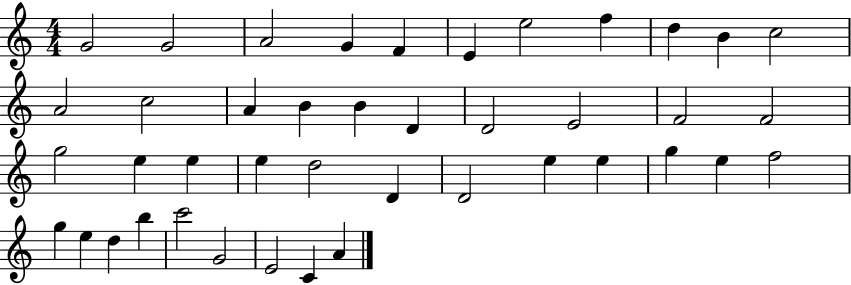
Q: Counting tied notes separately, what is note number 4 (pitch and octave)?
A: G4